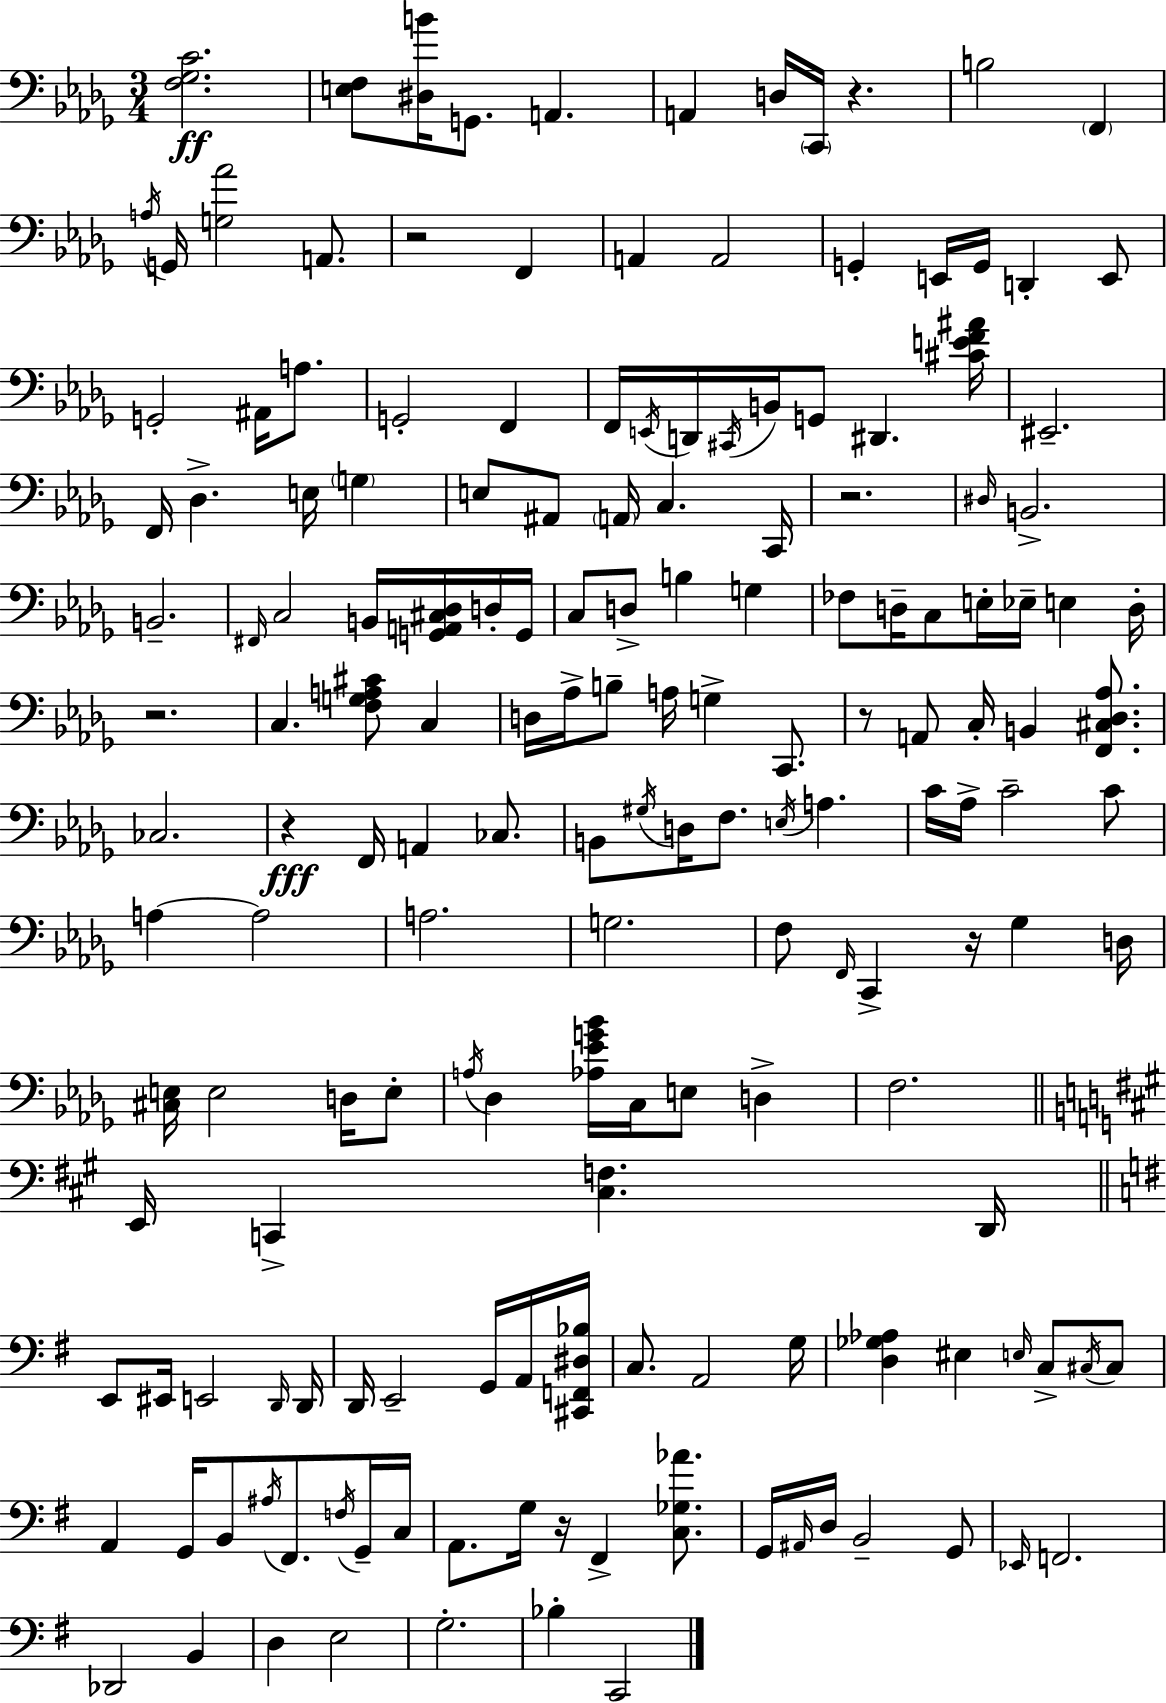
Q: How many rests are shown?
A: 8